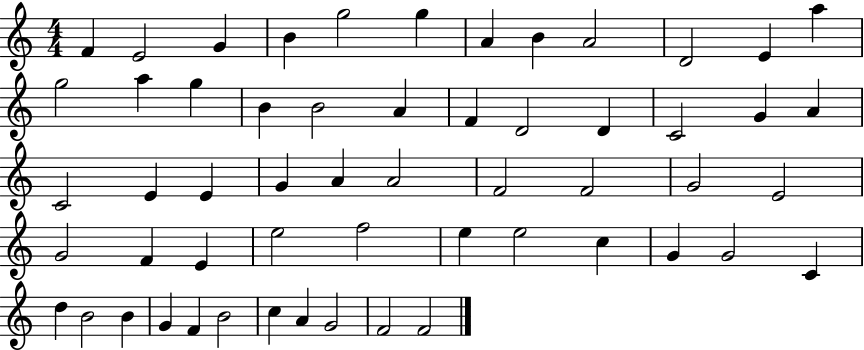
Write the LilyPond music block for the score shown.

{
  \clef treble
  \numericTimeSignature
  \time 4/4
  \key c \major
  f'4 e'2 g'4 | b'4 g''2 g''4 | a'4 b'4 a'2 | d'2 e'4 a''4 | \break g''2 a''4 g''4 | b'4 b'2 a'4 | f'4 d'2 d'4 | c'2 g'4 a'4 | \break c'2 e'4 e'4 | g'4 a'4 a'2 | f'2 f'2 | g'2 e'2 | \break g'2 f'4 e'4 | e''2 f''2 | e''4 e''2 c''4 | g'4 g'2 c'4 | \break d''4 b'2 b'4 | g'4 f'4 b'2 | c''4 a'4 g'2 | f'2 f'2 | \break \bar "|."
}